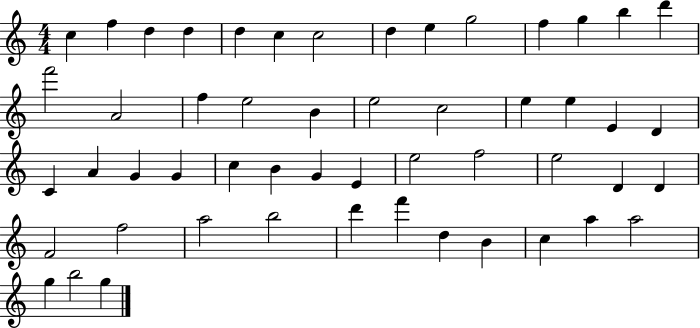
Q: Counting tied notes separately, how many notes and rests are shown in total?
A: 52